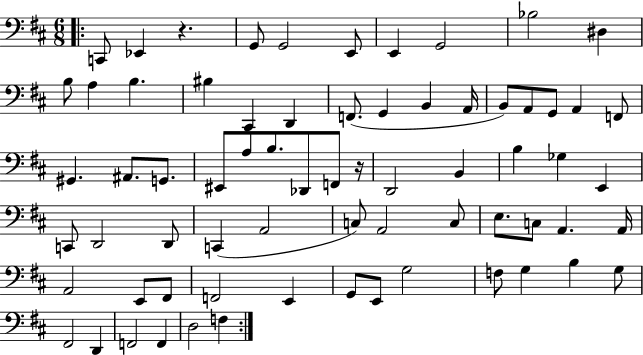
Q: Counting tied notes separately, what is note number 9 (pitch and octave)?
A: D#3